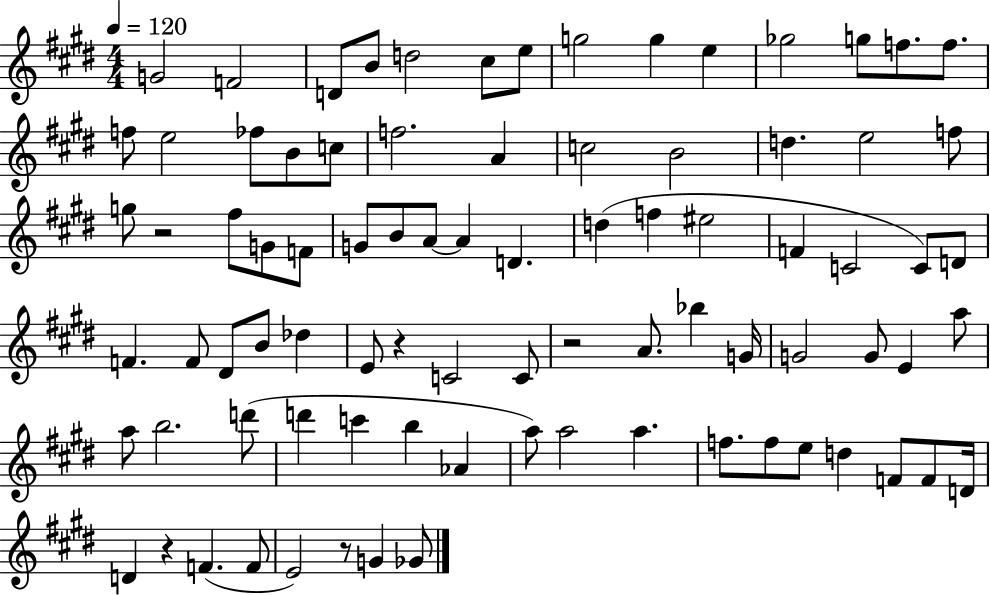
X:1
T:
M:4/4
L:1/8
Q:1/4=120
K:E
=G4 =F4 | =D B =d4 c e | =g4 =g2 e2 | _g4 =g =f3/2 =f3/2 |
=f e4 _f B =c | =f6 A2 | =c4 B4 | =d3 e4 =f |
=g z4 f =G =F | =G B A- A2 =D3 | (=d2 =f2 ^e4 | =F2 =C4 =C) =D |
=F3 =F D B _d2 | E z2 =C4 =C | z4 A3/2 _b2 =G/2 | =G4 =G E2 a |
a b6 (=d' | =d'2 =c'2 b2 _A2 | a) a4 a3 | =f3/2 =f e =d2 =F =F =D/2 |
=D2 z2 (=F3 =F | E4) z =G2 _G |]